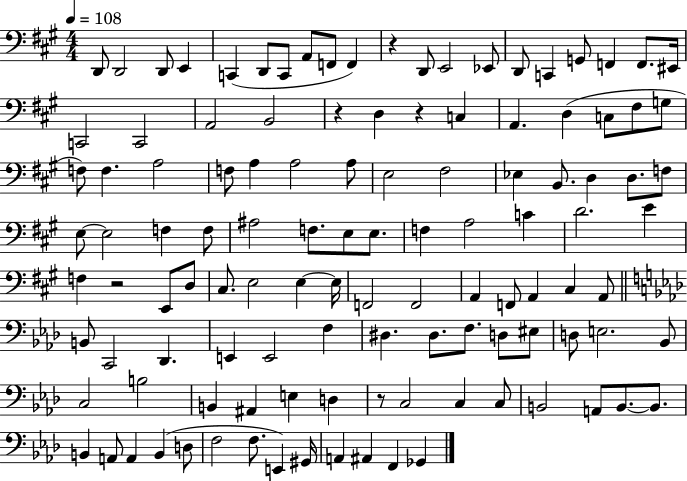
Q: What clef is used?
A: bass